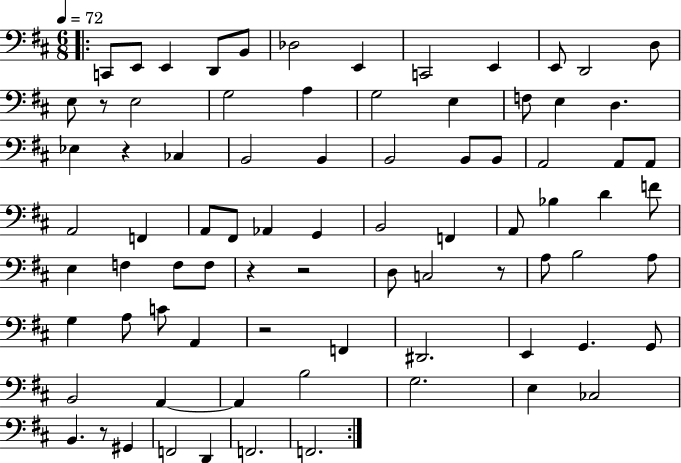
C2/e E2/e E2/q D2/e B2/e Db3/h E2/q C2/h E2/q E2/e D2/h D3/e E3/e R/e E3/h G3/h A3/q G3/h E3/q F3/e E3/q D3/q. Eb3/q R/q Cb3/q B2/h B2/q B2/h B2/e B2/e A2/h A2/e A2/e A2/h F2/q A2/e F#2/e Ab2/q G2/q B2/h F2/q A2/e Bb3/q D4/q F4/e E3/q F3/q F3/e F3/e R/q R/h D3/e C3/h R/e A3/e B3/h A3/e G3/q A3/e C4/e A2/q R/h F2/q D#2/h. E2/q G2/q. G2/e B2/h A2/q A2/q B3/h G3/h. E3/q Cb3/h B2/q. R/e G#2/q F2/h D2/q F2/h. F2/h.